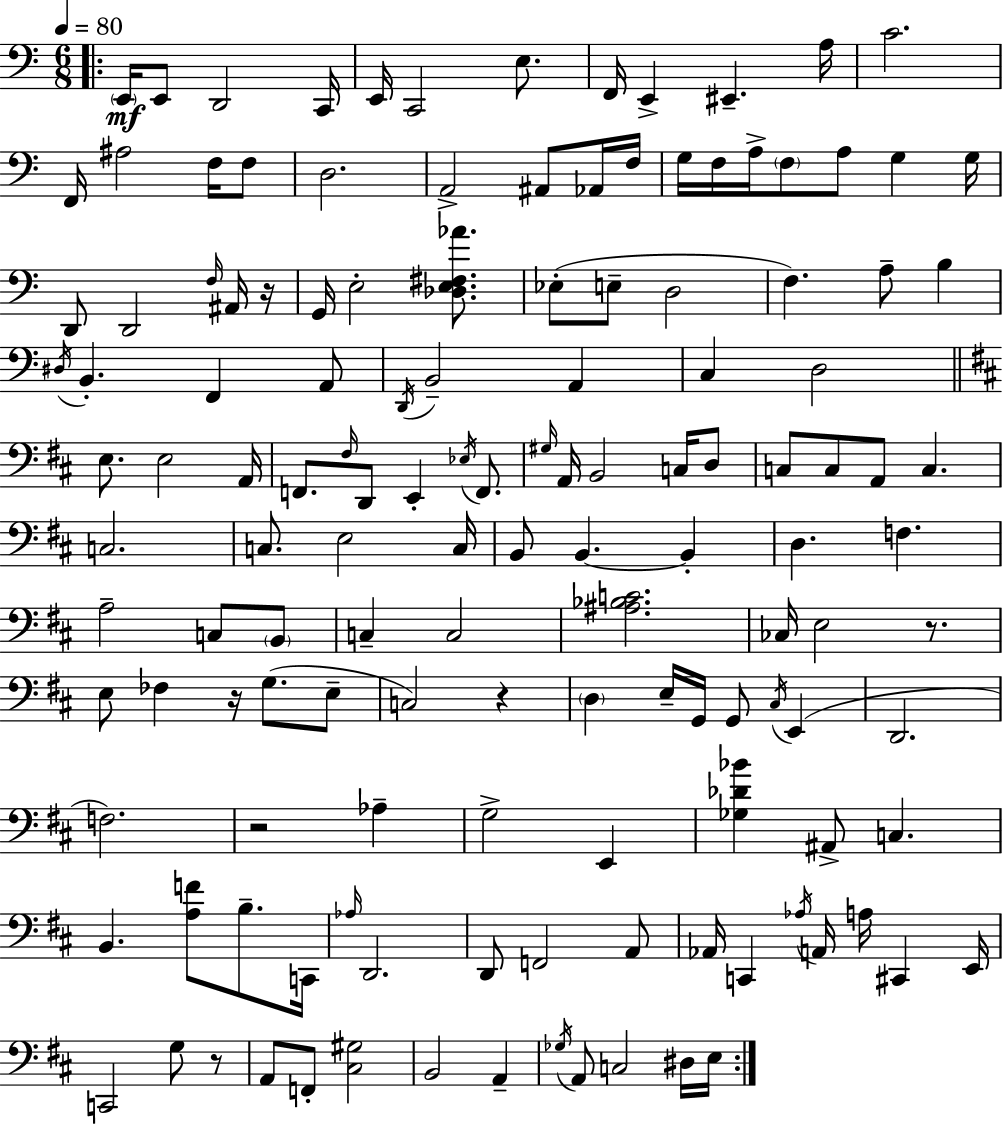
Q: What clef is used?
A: bass